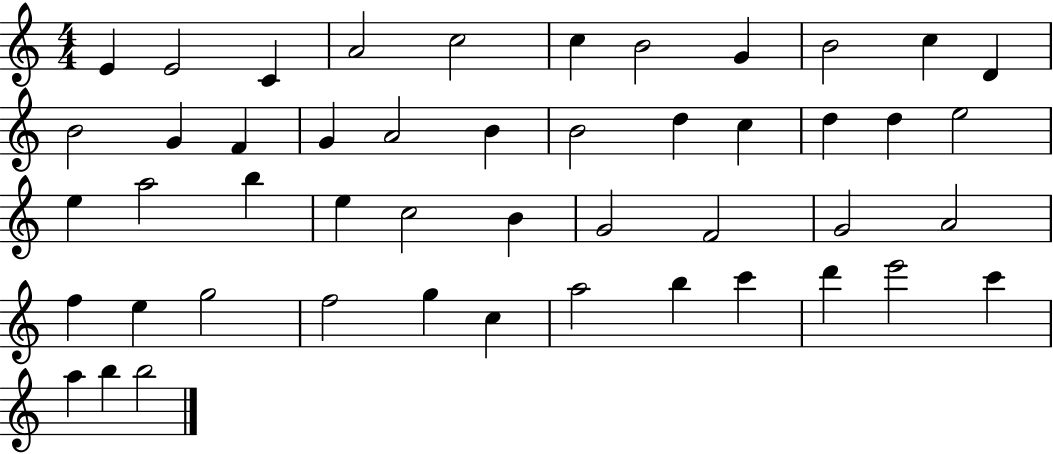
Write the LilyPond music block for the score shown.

{
  \clef treble
  \numericTimeSignature
  \time 4/4
  \key c \major
  e'4 e'2 c'4 | a'2 c''2 | c''4 b'2 g'4 | b'2 c''4 d'4 | \break b'2 g'4 f'4 | g'4 a'2 b'4 | b'2 d''4 c''4 | d''4 d''4 e''2 | \break e''4 a''2 b''4 | e''4 c''2 b'4 | g'2 f'2 | g'2 a'2 | \break f''4 e''4 g''2 | f''2 g''4 c''4 | a''2 b''4 c'''4 | d'''4 e'''2 c'''4 | \break a''4 b''4 b''2 | \bar "|."
}